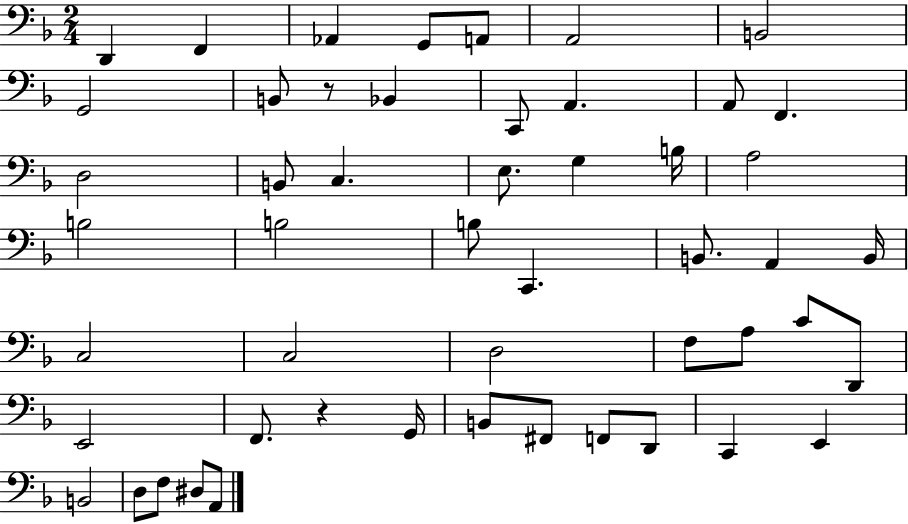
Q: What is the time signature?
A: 2/4